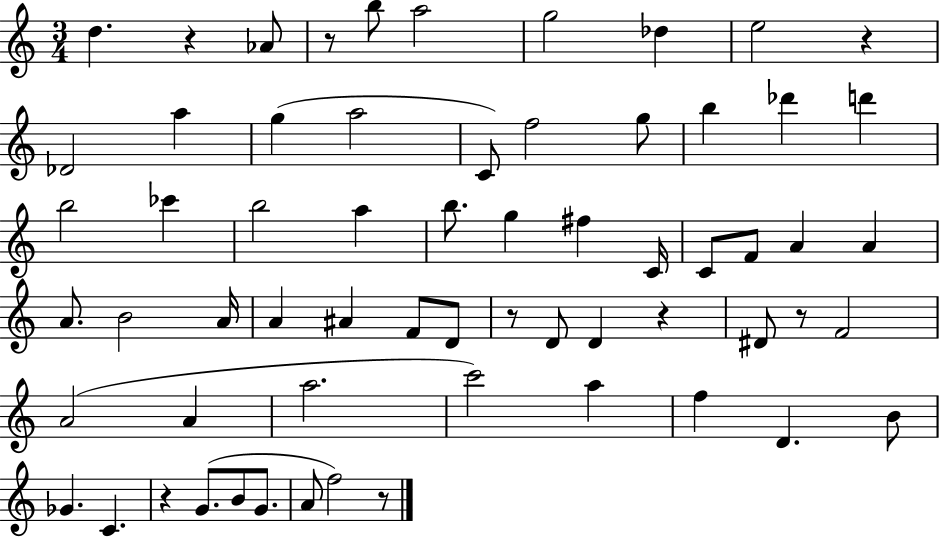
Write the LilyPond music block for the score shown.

{
  \clef treble
  \numericTimeSignature
  \time 3/4
  \key c \major
  d''4. r4 aes'8 | r8 b''8 a''2 | g''2 des''4 | e''2 r4 | \break des'2 a''4 | g''4( a''2 | c'8) f''2 g''8 | b''4 des'''4 d'''4 | \break b''2 ces'''4 | b''2 a''4 | b''8. g''4 fis''4 c'16 | c'8 f'8 a'4 a'4 | \break a'8. b'2 a'16 | a'4 ais'4 f'8 d'8 | r8 d'8 d'4 r4 | dis'8 r8 f'2 | \break a'2( a'4 | a''2. | c'''2) a''4 | f''4 d'4. b'8 | \break ges'4. c'4. | r4 g'8.( b'8 g'8. | a'8 f''2) r8 | \bar "|."
}